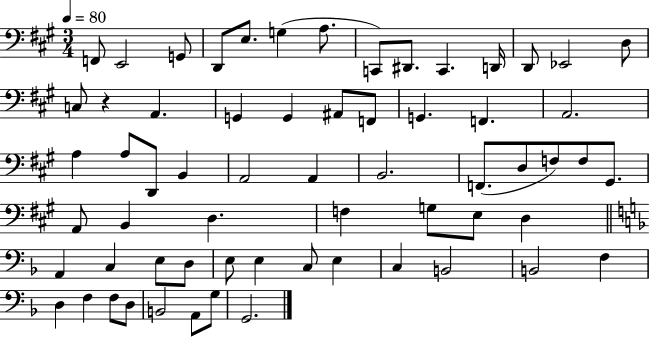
F2/e E2/h G2/e D2/e E3/e. G3/q A3/e. C2/e D#2/e. C2/q. D2/s D2/e Eb2/h D3/e C3/e R/q A2/q. G2/q G2/q A#2/e F2/e G2/q. F2/q. A2/h. A3/q A3/e D2/e B2/q A2/h A2/q B2/h. F2/e. D3/e F3/e F3/e G#2/e. A2/e B2/q D3/q. F3/q G3/e E3/e D3/q A2/q C3/q E3/e D3/e E3/e E3/q C3/e E3/q C3/q B2/h B2/h F3/q D3/q F3/q F3/e D3/e B2/h A2/e G3/e G2/h.